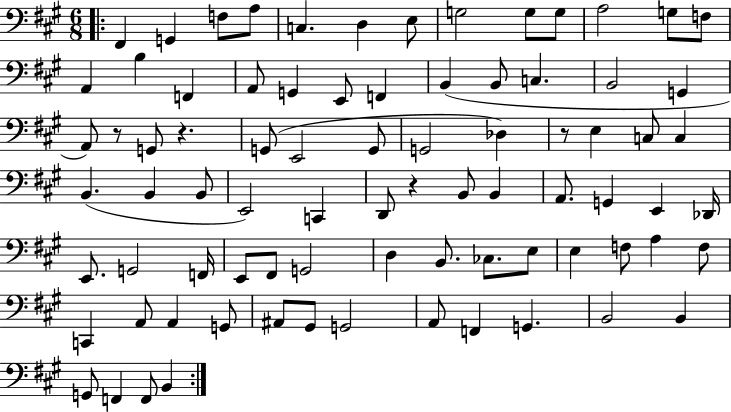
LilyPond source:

{
  \clef bass
  \numericTimeSignature
  \time 6/8
  \key a \major
  \repeat volta 2 { \bar ".|:" fis,4 g,4 f8 a8 | c4. d4 e8 | g2 g8 g8 | a2 g8 f8 | \break a,4 b4 f,4 | a,8 g,4 e,8 f,4 | b,4( b,8 c4. | b,2 g,4 | \break a,8) r8 g,8 r4. | g,8( e,2 g,8 | g,2 des4) | r8 e4 c8 c4 | \break b,4.( b,4 b,8 | e,2) c,4 | d,8 r4 b,8 b,4 | a,8. g,4 e,4 des,16 | \break e,8. g,2 f,16 | e,8 fis,8 g,2 | d4 b,8. ces8. e8 | e4 f8 a4 f8 | \break c,4 a,8 a,4 g,8 | ais,8 gis,8 g,2 | a,8 f,4 g,4. | b,2 b,4 | \break g,8 f,4 f,8 b,4 | }
}